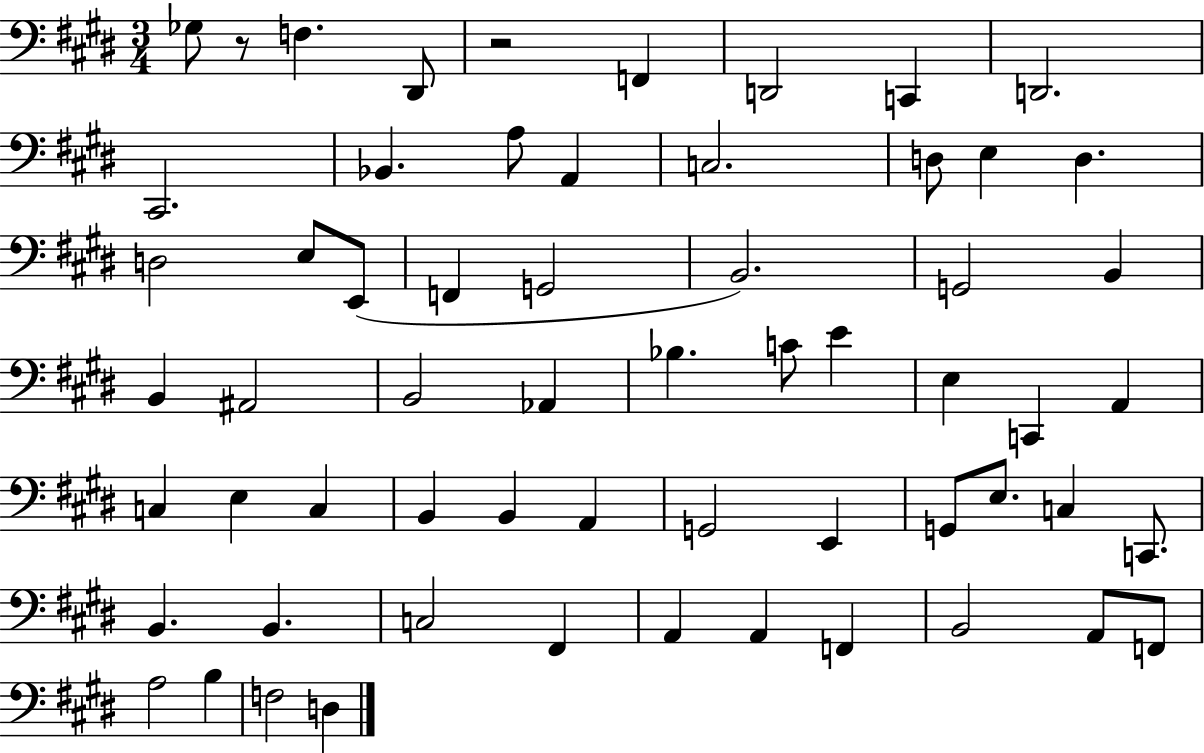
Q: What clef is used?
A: bass